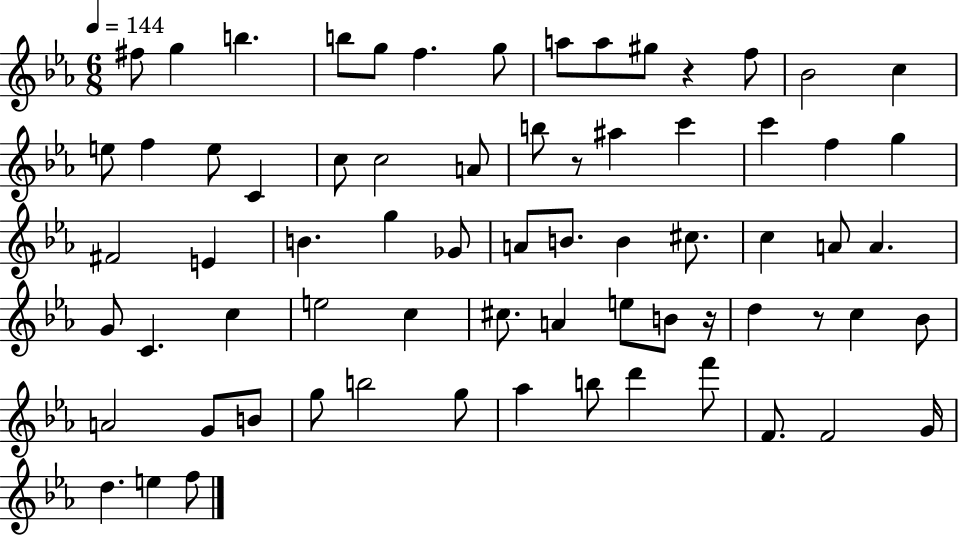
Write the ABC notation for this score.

X:1
T:
M:6/8
L:1/8
Q:1/4=144
K:Eb
^f g2 =b3 | =b g f3 g | =a =a ^g z2 f | B4 c2 |
=e f2 =e C2 | c c4 =A | =b z ^a2 c'2 | c'2 f2 g2 |
^F4 =E2 | =B3 g2 _G | =A =B3/2 =B2 ^c3/2 | c2 =A =A3 |
G C3 c2 | =e4 c2 | ^c3/2 =A2 =e =B z/2 | d2 z c2 B |
=A4 G =B | g =b4 g | a2 =b d'2 f' | F3/2 F4 G/2 |
d3 =e2 f |]